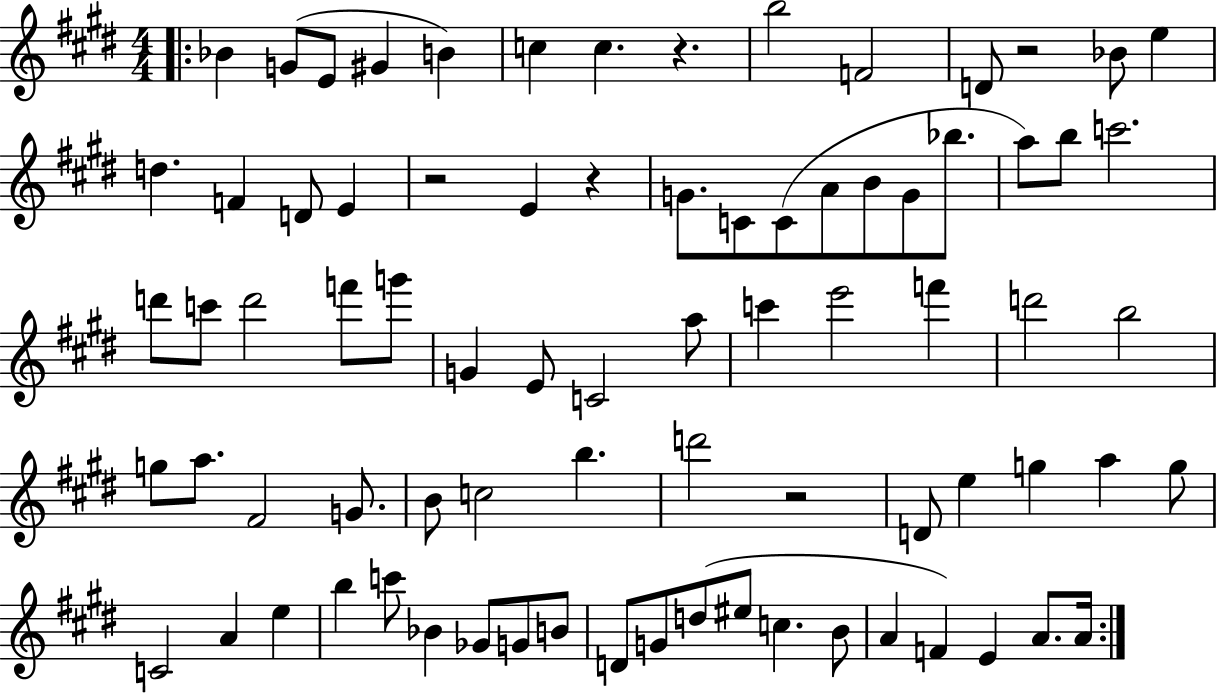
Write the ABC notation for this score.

X:1
T:
M:4/4
L:1/8
K:E
|: _B2 (=G E ^G2 =B2) | =c2 =c3 z3 | b4 =F4 | =D z4 _B e2 |
=d3 =F2 =D E2 | z4 E2 z2 | =G3/2 =C (=C A B =G _b3/2 | a) b =c'6 |
=d' =c' =d'4 =f' =g' | =G2 E =C4 a | =c'2 e'4 =f'2 | =d'4 b4 |
=g a3/2 F4 =G3/2 | B =c4 b3 | =d'4 z4 | =D e2 =g2 a2 =g |
=C4 A2 e2 | b2 =c' _B2 _G =G =B | =D =G (=d ^e =c3 B | A2 =F2) E2 A3/2 A/2 :|